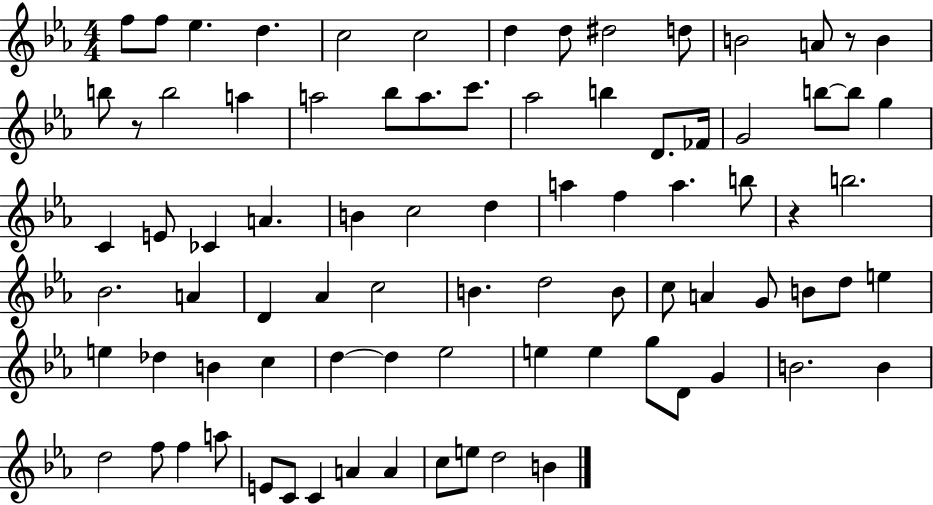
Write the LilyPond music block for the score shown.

{
  \clef treble
  \numericTimeSignature
  \time 4/4
  \key ees \major
  f''8 f''8 ees''4. d''4. | c''2 c''2 | d''4 d''8 dis''2 d''8 | b'2 a'8 r8 b'4 | \break b''8 r8 b''2 a''4 | a''2 bes''8 a''8. c'''8. | aes''2 b''4 d'8. fes'16 | g'2 b''8~ b''8 g''4 | \break c'4 e'8 ces'4 a'4. | b'4 c''2 d''4 | a''4 f''4 a''4. b''8 | r4 b''2. | \break bes'2. a'4 | d'4 aes'4 c''2 | b'4. d''2 b'8 | c''8 a'4 g'8 b'8 d''8 e''4 | \break e''4 des''4 b'4 c''4 | d''4~ d''4 ees''2 | e''4 e''4 g''8 d'8 g'4 | b'2. b'4 | \break d''2 f''8 f''4 a''8 | e'8 c'8 c'4 a'4 a'4 | c''8 e''8 d''2 b'4 | \bar "|."
}